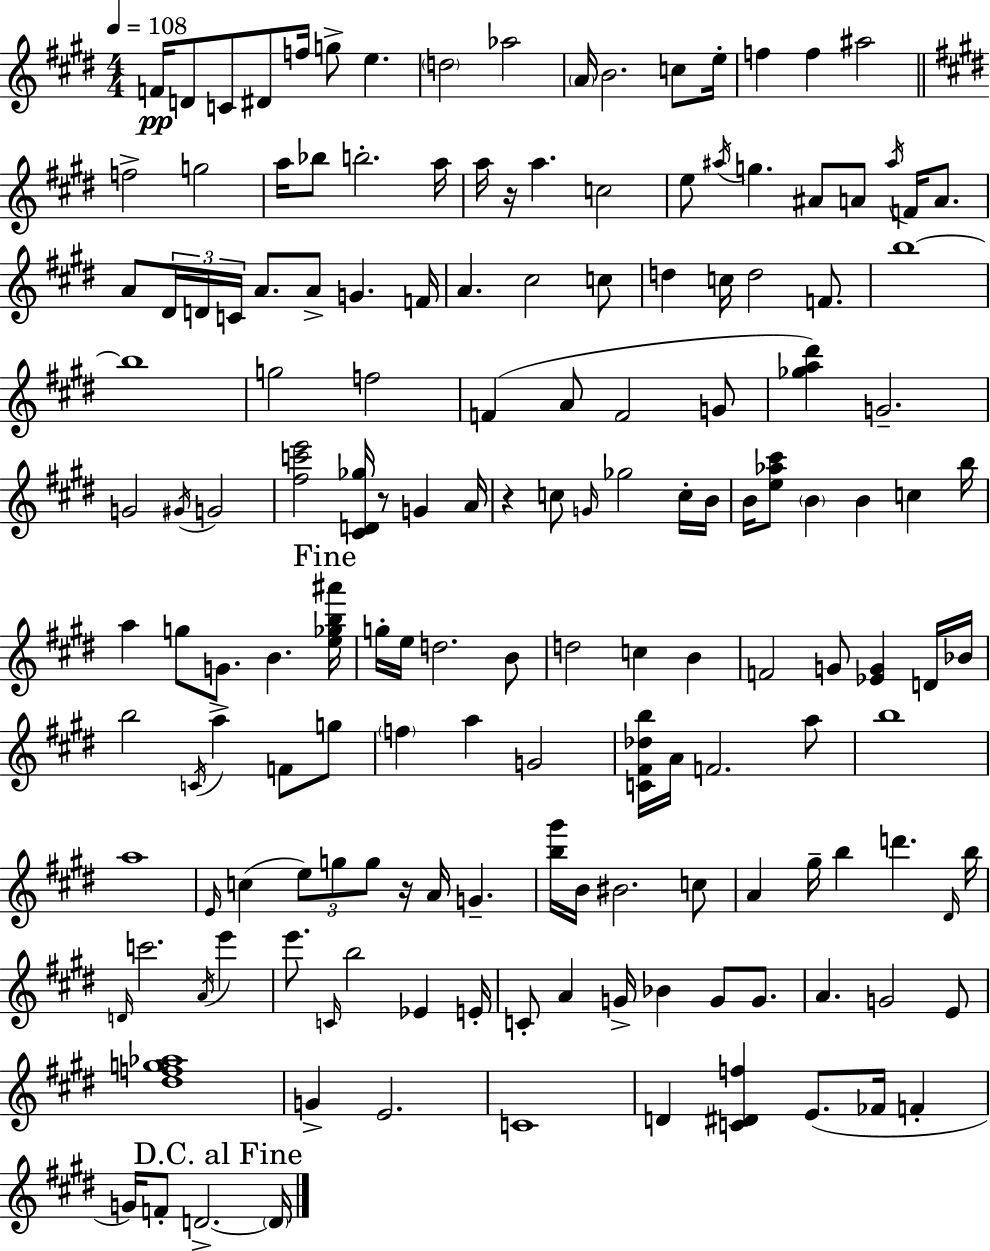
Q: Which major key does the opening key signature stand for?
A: E major